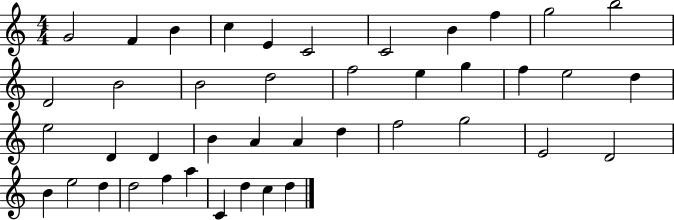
G4/h F4/q B4/q C5/q E4/q C4/h C4/h B4/q F5/q G5/h B5/h D4/h B4/h B4/h D5/h F5/h E5/q G5/q F5/q E5/h D5/q E5/h D4/q D4/q B4/q A4/q A4/q D5/q F5/h G5/h E4/h D4/h B4/q E5/h D5/q D5/h F5/q A5/q C4/q D5/q C5/q D5/q